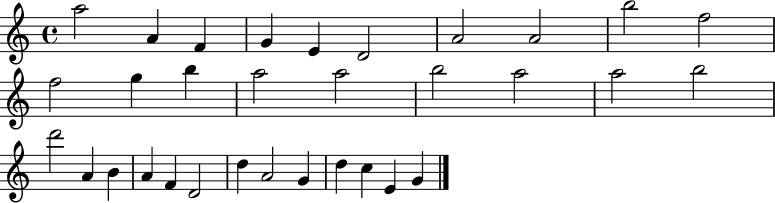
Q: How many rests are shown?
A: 0